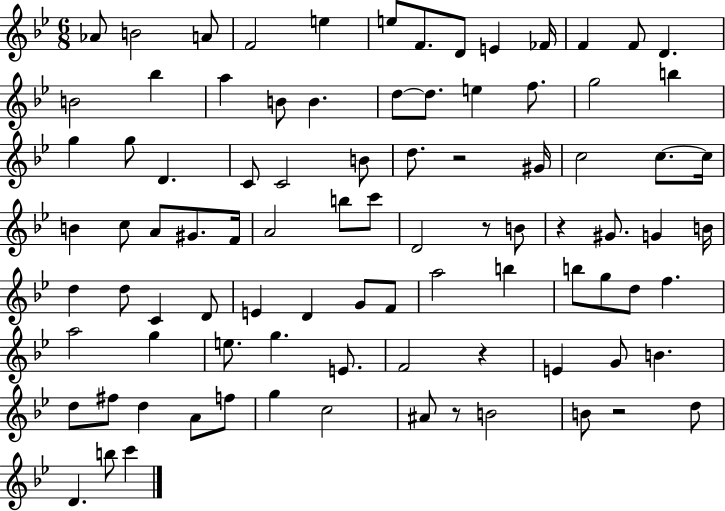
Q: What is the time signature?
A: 6/8